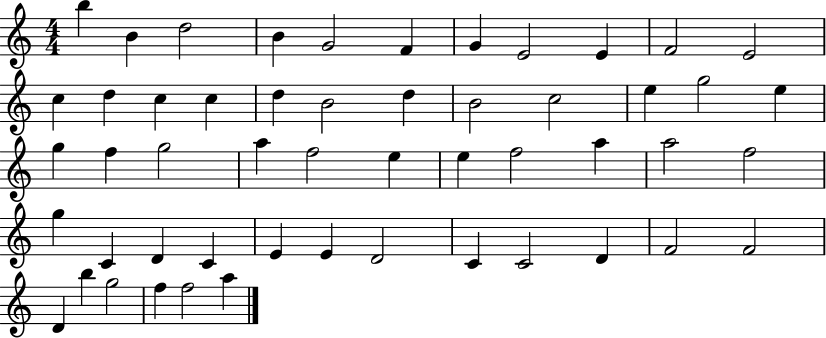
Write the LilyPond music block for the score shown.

{
  \clef treble
  \numericTimeSignature
  \time 4/4
  \key c \major
  b''4 b'4 d''2 | b'4 g'2 f'4 | g'4 e'2 e'4 | f'2 e'2 | \break c''4 d''4 c''4 c''4 | d''4 b'2 d''4 | b'2 c''2 | e''4 g''2 e''4 | \break g''4 f''4 g''2 | a''4 f''2 e''4 | e''4 f''2 a''4 | a''2 f''2 | \break g''4 c'4 d'4 c'4 | e'4 e'4 d'2 | c'4 c'2 d'4 | f'2 f'2 | \break d'4 b''4 g''2 | f''4 f''2 a''4 | \bar "|."
}